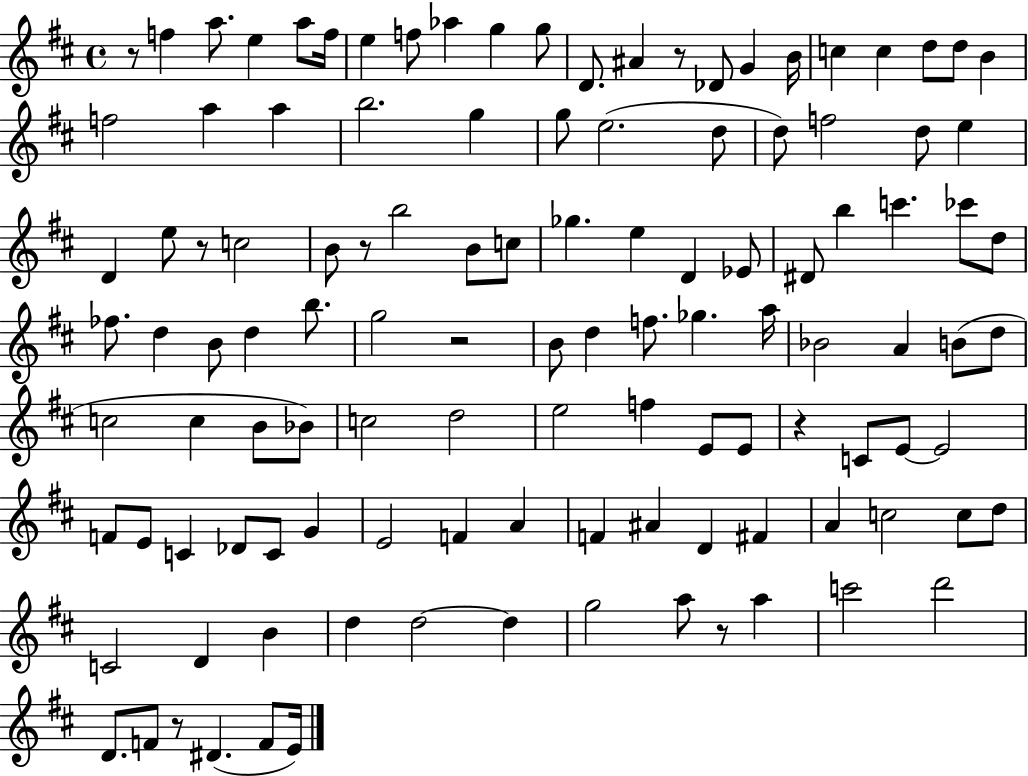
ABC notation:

X:1
T:
M:C
L:1/8
K:D
z =f2 a3/2 e2 a =f/2 | e2 =f _a2 g2 g | D3/2 ^A2 z _D G2 B/2 | =c2 =c2 d d B2 |
=f4 a2 a2 | b6 g2 | g (e6 d | d) =f4 d e2 |
D2 e z =c4 | B z b4 B =c | _g3 e2 D2 _E | ^D b2 =c'3 _c' =d |
_f3/2 d2 B d2 b3/2 | g4 z4 | B d2 =f3/2 _g3 a/2 | _B4 A2 (=B d |
=c4 =c2 B _B) | =c4 d4 | e4 =f2 E E | z2 =C E- E4 |
=F E =C2 _D =C G2 | E4 =F2 A2 | =F2 ^A2 D2 ^F2 | A2 =c4 =c d |
=C4 D2 B2 | d2 d4- d2 | g4 a z a2 | =c'4 d'4 |
D3/2 =F z (^D3 =F E/2) |]